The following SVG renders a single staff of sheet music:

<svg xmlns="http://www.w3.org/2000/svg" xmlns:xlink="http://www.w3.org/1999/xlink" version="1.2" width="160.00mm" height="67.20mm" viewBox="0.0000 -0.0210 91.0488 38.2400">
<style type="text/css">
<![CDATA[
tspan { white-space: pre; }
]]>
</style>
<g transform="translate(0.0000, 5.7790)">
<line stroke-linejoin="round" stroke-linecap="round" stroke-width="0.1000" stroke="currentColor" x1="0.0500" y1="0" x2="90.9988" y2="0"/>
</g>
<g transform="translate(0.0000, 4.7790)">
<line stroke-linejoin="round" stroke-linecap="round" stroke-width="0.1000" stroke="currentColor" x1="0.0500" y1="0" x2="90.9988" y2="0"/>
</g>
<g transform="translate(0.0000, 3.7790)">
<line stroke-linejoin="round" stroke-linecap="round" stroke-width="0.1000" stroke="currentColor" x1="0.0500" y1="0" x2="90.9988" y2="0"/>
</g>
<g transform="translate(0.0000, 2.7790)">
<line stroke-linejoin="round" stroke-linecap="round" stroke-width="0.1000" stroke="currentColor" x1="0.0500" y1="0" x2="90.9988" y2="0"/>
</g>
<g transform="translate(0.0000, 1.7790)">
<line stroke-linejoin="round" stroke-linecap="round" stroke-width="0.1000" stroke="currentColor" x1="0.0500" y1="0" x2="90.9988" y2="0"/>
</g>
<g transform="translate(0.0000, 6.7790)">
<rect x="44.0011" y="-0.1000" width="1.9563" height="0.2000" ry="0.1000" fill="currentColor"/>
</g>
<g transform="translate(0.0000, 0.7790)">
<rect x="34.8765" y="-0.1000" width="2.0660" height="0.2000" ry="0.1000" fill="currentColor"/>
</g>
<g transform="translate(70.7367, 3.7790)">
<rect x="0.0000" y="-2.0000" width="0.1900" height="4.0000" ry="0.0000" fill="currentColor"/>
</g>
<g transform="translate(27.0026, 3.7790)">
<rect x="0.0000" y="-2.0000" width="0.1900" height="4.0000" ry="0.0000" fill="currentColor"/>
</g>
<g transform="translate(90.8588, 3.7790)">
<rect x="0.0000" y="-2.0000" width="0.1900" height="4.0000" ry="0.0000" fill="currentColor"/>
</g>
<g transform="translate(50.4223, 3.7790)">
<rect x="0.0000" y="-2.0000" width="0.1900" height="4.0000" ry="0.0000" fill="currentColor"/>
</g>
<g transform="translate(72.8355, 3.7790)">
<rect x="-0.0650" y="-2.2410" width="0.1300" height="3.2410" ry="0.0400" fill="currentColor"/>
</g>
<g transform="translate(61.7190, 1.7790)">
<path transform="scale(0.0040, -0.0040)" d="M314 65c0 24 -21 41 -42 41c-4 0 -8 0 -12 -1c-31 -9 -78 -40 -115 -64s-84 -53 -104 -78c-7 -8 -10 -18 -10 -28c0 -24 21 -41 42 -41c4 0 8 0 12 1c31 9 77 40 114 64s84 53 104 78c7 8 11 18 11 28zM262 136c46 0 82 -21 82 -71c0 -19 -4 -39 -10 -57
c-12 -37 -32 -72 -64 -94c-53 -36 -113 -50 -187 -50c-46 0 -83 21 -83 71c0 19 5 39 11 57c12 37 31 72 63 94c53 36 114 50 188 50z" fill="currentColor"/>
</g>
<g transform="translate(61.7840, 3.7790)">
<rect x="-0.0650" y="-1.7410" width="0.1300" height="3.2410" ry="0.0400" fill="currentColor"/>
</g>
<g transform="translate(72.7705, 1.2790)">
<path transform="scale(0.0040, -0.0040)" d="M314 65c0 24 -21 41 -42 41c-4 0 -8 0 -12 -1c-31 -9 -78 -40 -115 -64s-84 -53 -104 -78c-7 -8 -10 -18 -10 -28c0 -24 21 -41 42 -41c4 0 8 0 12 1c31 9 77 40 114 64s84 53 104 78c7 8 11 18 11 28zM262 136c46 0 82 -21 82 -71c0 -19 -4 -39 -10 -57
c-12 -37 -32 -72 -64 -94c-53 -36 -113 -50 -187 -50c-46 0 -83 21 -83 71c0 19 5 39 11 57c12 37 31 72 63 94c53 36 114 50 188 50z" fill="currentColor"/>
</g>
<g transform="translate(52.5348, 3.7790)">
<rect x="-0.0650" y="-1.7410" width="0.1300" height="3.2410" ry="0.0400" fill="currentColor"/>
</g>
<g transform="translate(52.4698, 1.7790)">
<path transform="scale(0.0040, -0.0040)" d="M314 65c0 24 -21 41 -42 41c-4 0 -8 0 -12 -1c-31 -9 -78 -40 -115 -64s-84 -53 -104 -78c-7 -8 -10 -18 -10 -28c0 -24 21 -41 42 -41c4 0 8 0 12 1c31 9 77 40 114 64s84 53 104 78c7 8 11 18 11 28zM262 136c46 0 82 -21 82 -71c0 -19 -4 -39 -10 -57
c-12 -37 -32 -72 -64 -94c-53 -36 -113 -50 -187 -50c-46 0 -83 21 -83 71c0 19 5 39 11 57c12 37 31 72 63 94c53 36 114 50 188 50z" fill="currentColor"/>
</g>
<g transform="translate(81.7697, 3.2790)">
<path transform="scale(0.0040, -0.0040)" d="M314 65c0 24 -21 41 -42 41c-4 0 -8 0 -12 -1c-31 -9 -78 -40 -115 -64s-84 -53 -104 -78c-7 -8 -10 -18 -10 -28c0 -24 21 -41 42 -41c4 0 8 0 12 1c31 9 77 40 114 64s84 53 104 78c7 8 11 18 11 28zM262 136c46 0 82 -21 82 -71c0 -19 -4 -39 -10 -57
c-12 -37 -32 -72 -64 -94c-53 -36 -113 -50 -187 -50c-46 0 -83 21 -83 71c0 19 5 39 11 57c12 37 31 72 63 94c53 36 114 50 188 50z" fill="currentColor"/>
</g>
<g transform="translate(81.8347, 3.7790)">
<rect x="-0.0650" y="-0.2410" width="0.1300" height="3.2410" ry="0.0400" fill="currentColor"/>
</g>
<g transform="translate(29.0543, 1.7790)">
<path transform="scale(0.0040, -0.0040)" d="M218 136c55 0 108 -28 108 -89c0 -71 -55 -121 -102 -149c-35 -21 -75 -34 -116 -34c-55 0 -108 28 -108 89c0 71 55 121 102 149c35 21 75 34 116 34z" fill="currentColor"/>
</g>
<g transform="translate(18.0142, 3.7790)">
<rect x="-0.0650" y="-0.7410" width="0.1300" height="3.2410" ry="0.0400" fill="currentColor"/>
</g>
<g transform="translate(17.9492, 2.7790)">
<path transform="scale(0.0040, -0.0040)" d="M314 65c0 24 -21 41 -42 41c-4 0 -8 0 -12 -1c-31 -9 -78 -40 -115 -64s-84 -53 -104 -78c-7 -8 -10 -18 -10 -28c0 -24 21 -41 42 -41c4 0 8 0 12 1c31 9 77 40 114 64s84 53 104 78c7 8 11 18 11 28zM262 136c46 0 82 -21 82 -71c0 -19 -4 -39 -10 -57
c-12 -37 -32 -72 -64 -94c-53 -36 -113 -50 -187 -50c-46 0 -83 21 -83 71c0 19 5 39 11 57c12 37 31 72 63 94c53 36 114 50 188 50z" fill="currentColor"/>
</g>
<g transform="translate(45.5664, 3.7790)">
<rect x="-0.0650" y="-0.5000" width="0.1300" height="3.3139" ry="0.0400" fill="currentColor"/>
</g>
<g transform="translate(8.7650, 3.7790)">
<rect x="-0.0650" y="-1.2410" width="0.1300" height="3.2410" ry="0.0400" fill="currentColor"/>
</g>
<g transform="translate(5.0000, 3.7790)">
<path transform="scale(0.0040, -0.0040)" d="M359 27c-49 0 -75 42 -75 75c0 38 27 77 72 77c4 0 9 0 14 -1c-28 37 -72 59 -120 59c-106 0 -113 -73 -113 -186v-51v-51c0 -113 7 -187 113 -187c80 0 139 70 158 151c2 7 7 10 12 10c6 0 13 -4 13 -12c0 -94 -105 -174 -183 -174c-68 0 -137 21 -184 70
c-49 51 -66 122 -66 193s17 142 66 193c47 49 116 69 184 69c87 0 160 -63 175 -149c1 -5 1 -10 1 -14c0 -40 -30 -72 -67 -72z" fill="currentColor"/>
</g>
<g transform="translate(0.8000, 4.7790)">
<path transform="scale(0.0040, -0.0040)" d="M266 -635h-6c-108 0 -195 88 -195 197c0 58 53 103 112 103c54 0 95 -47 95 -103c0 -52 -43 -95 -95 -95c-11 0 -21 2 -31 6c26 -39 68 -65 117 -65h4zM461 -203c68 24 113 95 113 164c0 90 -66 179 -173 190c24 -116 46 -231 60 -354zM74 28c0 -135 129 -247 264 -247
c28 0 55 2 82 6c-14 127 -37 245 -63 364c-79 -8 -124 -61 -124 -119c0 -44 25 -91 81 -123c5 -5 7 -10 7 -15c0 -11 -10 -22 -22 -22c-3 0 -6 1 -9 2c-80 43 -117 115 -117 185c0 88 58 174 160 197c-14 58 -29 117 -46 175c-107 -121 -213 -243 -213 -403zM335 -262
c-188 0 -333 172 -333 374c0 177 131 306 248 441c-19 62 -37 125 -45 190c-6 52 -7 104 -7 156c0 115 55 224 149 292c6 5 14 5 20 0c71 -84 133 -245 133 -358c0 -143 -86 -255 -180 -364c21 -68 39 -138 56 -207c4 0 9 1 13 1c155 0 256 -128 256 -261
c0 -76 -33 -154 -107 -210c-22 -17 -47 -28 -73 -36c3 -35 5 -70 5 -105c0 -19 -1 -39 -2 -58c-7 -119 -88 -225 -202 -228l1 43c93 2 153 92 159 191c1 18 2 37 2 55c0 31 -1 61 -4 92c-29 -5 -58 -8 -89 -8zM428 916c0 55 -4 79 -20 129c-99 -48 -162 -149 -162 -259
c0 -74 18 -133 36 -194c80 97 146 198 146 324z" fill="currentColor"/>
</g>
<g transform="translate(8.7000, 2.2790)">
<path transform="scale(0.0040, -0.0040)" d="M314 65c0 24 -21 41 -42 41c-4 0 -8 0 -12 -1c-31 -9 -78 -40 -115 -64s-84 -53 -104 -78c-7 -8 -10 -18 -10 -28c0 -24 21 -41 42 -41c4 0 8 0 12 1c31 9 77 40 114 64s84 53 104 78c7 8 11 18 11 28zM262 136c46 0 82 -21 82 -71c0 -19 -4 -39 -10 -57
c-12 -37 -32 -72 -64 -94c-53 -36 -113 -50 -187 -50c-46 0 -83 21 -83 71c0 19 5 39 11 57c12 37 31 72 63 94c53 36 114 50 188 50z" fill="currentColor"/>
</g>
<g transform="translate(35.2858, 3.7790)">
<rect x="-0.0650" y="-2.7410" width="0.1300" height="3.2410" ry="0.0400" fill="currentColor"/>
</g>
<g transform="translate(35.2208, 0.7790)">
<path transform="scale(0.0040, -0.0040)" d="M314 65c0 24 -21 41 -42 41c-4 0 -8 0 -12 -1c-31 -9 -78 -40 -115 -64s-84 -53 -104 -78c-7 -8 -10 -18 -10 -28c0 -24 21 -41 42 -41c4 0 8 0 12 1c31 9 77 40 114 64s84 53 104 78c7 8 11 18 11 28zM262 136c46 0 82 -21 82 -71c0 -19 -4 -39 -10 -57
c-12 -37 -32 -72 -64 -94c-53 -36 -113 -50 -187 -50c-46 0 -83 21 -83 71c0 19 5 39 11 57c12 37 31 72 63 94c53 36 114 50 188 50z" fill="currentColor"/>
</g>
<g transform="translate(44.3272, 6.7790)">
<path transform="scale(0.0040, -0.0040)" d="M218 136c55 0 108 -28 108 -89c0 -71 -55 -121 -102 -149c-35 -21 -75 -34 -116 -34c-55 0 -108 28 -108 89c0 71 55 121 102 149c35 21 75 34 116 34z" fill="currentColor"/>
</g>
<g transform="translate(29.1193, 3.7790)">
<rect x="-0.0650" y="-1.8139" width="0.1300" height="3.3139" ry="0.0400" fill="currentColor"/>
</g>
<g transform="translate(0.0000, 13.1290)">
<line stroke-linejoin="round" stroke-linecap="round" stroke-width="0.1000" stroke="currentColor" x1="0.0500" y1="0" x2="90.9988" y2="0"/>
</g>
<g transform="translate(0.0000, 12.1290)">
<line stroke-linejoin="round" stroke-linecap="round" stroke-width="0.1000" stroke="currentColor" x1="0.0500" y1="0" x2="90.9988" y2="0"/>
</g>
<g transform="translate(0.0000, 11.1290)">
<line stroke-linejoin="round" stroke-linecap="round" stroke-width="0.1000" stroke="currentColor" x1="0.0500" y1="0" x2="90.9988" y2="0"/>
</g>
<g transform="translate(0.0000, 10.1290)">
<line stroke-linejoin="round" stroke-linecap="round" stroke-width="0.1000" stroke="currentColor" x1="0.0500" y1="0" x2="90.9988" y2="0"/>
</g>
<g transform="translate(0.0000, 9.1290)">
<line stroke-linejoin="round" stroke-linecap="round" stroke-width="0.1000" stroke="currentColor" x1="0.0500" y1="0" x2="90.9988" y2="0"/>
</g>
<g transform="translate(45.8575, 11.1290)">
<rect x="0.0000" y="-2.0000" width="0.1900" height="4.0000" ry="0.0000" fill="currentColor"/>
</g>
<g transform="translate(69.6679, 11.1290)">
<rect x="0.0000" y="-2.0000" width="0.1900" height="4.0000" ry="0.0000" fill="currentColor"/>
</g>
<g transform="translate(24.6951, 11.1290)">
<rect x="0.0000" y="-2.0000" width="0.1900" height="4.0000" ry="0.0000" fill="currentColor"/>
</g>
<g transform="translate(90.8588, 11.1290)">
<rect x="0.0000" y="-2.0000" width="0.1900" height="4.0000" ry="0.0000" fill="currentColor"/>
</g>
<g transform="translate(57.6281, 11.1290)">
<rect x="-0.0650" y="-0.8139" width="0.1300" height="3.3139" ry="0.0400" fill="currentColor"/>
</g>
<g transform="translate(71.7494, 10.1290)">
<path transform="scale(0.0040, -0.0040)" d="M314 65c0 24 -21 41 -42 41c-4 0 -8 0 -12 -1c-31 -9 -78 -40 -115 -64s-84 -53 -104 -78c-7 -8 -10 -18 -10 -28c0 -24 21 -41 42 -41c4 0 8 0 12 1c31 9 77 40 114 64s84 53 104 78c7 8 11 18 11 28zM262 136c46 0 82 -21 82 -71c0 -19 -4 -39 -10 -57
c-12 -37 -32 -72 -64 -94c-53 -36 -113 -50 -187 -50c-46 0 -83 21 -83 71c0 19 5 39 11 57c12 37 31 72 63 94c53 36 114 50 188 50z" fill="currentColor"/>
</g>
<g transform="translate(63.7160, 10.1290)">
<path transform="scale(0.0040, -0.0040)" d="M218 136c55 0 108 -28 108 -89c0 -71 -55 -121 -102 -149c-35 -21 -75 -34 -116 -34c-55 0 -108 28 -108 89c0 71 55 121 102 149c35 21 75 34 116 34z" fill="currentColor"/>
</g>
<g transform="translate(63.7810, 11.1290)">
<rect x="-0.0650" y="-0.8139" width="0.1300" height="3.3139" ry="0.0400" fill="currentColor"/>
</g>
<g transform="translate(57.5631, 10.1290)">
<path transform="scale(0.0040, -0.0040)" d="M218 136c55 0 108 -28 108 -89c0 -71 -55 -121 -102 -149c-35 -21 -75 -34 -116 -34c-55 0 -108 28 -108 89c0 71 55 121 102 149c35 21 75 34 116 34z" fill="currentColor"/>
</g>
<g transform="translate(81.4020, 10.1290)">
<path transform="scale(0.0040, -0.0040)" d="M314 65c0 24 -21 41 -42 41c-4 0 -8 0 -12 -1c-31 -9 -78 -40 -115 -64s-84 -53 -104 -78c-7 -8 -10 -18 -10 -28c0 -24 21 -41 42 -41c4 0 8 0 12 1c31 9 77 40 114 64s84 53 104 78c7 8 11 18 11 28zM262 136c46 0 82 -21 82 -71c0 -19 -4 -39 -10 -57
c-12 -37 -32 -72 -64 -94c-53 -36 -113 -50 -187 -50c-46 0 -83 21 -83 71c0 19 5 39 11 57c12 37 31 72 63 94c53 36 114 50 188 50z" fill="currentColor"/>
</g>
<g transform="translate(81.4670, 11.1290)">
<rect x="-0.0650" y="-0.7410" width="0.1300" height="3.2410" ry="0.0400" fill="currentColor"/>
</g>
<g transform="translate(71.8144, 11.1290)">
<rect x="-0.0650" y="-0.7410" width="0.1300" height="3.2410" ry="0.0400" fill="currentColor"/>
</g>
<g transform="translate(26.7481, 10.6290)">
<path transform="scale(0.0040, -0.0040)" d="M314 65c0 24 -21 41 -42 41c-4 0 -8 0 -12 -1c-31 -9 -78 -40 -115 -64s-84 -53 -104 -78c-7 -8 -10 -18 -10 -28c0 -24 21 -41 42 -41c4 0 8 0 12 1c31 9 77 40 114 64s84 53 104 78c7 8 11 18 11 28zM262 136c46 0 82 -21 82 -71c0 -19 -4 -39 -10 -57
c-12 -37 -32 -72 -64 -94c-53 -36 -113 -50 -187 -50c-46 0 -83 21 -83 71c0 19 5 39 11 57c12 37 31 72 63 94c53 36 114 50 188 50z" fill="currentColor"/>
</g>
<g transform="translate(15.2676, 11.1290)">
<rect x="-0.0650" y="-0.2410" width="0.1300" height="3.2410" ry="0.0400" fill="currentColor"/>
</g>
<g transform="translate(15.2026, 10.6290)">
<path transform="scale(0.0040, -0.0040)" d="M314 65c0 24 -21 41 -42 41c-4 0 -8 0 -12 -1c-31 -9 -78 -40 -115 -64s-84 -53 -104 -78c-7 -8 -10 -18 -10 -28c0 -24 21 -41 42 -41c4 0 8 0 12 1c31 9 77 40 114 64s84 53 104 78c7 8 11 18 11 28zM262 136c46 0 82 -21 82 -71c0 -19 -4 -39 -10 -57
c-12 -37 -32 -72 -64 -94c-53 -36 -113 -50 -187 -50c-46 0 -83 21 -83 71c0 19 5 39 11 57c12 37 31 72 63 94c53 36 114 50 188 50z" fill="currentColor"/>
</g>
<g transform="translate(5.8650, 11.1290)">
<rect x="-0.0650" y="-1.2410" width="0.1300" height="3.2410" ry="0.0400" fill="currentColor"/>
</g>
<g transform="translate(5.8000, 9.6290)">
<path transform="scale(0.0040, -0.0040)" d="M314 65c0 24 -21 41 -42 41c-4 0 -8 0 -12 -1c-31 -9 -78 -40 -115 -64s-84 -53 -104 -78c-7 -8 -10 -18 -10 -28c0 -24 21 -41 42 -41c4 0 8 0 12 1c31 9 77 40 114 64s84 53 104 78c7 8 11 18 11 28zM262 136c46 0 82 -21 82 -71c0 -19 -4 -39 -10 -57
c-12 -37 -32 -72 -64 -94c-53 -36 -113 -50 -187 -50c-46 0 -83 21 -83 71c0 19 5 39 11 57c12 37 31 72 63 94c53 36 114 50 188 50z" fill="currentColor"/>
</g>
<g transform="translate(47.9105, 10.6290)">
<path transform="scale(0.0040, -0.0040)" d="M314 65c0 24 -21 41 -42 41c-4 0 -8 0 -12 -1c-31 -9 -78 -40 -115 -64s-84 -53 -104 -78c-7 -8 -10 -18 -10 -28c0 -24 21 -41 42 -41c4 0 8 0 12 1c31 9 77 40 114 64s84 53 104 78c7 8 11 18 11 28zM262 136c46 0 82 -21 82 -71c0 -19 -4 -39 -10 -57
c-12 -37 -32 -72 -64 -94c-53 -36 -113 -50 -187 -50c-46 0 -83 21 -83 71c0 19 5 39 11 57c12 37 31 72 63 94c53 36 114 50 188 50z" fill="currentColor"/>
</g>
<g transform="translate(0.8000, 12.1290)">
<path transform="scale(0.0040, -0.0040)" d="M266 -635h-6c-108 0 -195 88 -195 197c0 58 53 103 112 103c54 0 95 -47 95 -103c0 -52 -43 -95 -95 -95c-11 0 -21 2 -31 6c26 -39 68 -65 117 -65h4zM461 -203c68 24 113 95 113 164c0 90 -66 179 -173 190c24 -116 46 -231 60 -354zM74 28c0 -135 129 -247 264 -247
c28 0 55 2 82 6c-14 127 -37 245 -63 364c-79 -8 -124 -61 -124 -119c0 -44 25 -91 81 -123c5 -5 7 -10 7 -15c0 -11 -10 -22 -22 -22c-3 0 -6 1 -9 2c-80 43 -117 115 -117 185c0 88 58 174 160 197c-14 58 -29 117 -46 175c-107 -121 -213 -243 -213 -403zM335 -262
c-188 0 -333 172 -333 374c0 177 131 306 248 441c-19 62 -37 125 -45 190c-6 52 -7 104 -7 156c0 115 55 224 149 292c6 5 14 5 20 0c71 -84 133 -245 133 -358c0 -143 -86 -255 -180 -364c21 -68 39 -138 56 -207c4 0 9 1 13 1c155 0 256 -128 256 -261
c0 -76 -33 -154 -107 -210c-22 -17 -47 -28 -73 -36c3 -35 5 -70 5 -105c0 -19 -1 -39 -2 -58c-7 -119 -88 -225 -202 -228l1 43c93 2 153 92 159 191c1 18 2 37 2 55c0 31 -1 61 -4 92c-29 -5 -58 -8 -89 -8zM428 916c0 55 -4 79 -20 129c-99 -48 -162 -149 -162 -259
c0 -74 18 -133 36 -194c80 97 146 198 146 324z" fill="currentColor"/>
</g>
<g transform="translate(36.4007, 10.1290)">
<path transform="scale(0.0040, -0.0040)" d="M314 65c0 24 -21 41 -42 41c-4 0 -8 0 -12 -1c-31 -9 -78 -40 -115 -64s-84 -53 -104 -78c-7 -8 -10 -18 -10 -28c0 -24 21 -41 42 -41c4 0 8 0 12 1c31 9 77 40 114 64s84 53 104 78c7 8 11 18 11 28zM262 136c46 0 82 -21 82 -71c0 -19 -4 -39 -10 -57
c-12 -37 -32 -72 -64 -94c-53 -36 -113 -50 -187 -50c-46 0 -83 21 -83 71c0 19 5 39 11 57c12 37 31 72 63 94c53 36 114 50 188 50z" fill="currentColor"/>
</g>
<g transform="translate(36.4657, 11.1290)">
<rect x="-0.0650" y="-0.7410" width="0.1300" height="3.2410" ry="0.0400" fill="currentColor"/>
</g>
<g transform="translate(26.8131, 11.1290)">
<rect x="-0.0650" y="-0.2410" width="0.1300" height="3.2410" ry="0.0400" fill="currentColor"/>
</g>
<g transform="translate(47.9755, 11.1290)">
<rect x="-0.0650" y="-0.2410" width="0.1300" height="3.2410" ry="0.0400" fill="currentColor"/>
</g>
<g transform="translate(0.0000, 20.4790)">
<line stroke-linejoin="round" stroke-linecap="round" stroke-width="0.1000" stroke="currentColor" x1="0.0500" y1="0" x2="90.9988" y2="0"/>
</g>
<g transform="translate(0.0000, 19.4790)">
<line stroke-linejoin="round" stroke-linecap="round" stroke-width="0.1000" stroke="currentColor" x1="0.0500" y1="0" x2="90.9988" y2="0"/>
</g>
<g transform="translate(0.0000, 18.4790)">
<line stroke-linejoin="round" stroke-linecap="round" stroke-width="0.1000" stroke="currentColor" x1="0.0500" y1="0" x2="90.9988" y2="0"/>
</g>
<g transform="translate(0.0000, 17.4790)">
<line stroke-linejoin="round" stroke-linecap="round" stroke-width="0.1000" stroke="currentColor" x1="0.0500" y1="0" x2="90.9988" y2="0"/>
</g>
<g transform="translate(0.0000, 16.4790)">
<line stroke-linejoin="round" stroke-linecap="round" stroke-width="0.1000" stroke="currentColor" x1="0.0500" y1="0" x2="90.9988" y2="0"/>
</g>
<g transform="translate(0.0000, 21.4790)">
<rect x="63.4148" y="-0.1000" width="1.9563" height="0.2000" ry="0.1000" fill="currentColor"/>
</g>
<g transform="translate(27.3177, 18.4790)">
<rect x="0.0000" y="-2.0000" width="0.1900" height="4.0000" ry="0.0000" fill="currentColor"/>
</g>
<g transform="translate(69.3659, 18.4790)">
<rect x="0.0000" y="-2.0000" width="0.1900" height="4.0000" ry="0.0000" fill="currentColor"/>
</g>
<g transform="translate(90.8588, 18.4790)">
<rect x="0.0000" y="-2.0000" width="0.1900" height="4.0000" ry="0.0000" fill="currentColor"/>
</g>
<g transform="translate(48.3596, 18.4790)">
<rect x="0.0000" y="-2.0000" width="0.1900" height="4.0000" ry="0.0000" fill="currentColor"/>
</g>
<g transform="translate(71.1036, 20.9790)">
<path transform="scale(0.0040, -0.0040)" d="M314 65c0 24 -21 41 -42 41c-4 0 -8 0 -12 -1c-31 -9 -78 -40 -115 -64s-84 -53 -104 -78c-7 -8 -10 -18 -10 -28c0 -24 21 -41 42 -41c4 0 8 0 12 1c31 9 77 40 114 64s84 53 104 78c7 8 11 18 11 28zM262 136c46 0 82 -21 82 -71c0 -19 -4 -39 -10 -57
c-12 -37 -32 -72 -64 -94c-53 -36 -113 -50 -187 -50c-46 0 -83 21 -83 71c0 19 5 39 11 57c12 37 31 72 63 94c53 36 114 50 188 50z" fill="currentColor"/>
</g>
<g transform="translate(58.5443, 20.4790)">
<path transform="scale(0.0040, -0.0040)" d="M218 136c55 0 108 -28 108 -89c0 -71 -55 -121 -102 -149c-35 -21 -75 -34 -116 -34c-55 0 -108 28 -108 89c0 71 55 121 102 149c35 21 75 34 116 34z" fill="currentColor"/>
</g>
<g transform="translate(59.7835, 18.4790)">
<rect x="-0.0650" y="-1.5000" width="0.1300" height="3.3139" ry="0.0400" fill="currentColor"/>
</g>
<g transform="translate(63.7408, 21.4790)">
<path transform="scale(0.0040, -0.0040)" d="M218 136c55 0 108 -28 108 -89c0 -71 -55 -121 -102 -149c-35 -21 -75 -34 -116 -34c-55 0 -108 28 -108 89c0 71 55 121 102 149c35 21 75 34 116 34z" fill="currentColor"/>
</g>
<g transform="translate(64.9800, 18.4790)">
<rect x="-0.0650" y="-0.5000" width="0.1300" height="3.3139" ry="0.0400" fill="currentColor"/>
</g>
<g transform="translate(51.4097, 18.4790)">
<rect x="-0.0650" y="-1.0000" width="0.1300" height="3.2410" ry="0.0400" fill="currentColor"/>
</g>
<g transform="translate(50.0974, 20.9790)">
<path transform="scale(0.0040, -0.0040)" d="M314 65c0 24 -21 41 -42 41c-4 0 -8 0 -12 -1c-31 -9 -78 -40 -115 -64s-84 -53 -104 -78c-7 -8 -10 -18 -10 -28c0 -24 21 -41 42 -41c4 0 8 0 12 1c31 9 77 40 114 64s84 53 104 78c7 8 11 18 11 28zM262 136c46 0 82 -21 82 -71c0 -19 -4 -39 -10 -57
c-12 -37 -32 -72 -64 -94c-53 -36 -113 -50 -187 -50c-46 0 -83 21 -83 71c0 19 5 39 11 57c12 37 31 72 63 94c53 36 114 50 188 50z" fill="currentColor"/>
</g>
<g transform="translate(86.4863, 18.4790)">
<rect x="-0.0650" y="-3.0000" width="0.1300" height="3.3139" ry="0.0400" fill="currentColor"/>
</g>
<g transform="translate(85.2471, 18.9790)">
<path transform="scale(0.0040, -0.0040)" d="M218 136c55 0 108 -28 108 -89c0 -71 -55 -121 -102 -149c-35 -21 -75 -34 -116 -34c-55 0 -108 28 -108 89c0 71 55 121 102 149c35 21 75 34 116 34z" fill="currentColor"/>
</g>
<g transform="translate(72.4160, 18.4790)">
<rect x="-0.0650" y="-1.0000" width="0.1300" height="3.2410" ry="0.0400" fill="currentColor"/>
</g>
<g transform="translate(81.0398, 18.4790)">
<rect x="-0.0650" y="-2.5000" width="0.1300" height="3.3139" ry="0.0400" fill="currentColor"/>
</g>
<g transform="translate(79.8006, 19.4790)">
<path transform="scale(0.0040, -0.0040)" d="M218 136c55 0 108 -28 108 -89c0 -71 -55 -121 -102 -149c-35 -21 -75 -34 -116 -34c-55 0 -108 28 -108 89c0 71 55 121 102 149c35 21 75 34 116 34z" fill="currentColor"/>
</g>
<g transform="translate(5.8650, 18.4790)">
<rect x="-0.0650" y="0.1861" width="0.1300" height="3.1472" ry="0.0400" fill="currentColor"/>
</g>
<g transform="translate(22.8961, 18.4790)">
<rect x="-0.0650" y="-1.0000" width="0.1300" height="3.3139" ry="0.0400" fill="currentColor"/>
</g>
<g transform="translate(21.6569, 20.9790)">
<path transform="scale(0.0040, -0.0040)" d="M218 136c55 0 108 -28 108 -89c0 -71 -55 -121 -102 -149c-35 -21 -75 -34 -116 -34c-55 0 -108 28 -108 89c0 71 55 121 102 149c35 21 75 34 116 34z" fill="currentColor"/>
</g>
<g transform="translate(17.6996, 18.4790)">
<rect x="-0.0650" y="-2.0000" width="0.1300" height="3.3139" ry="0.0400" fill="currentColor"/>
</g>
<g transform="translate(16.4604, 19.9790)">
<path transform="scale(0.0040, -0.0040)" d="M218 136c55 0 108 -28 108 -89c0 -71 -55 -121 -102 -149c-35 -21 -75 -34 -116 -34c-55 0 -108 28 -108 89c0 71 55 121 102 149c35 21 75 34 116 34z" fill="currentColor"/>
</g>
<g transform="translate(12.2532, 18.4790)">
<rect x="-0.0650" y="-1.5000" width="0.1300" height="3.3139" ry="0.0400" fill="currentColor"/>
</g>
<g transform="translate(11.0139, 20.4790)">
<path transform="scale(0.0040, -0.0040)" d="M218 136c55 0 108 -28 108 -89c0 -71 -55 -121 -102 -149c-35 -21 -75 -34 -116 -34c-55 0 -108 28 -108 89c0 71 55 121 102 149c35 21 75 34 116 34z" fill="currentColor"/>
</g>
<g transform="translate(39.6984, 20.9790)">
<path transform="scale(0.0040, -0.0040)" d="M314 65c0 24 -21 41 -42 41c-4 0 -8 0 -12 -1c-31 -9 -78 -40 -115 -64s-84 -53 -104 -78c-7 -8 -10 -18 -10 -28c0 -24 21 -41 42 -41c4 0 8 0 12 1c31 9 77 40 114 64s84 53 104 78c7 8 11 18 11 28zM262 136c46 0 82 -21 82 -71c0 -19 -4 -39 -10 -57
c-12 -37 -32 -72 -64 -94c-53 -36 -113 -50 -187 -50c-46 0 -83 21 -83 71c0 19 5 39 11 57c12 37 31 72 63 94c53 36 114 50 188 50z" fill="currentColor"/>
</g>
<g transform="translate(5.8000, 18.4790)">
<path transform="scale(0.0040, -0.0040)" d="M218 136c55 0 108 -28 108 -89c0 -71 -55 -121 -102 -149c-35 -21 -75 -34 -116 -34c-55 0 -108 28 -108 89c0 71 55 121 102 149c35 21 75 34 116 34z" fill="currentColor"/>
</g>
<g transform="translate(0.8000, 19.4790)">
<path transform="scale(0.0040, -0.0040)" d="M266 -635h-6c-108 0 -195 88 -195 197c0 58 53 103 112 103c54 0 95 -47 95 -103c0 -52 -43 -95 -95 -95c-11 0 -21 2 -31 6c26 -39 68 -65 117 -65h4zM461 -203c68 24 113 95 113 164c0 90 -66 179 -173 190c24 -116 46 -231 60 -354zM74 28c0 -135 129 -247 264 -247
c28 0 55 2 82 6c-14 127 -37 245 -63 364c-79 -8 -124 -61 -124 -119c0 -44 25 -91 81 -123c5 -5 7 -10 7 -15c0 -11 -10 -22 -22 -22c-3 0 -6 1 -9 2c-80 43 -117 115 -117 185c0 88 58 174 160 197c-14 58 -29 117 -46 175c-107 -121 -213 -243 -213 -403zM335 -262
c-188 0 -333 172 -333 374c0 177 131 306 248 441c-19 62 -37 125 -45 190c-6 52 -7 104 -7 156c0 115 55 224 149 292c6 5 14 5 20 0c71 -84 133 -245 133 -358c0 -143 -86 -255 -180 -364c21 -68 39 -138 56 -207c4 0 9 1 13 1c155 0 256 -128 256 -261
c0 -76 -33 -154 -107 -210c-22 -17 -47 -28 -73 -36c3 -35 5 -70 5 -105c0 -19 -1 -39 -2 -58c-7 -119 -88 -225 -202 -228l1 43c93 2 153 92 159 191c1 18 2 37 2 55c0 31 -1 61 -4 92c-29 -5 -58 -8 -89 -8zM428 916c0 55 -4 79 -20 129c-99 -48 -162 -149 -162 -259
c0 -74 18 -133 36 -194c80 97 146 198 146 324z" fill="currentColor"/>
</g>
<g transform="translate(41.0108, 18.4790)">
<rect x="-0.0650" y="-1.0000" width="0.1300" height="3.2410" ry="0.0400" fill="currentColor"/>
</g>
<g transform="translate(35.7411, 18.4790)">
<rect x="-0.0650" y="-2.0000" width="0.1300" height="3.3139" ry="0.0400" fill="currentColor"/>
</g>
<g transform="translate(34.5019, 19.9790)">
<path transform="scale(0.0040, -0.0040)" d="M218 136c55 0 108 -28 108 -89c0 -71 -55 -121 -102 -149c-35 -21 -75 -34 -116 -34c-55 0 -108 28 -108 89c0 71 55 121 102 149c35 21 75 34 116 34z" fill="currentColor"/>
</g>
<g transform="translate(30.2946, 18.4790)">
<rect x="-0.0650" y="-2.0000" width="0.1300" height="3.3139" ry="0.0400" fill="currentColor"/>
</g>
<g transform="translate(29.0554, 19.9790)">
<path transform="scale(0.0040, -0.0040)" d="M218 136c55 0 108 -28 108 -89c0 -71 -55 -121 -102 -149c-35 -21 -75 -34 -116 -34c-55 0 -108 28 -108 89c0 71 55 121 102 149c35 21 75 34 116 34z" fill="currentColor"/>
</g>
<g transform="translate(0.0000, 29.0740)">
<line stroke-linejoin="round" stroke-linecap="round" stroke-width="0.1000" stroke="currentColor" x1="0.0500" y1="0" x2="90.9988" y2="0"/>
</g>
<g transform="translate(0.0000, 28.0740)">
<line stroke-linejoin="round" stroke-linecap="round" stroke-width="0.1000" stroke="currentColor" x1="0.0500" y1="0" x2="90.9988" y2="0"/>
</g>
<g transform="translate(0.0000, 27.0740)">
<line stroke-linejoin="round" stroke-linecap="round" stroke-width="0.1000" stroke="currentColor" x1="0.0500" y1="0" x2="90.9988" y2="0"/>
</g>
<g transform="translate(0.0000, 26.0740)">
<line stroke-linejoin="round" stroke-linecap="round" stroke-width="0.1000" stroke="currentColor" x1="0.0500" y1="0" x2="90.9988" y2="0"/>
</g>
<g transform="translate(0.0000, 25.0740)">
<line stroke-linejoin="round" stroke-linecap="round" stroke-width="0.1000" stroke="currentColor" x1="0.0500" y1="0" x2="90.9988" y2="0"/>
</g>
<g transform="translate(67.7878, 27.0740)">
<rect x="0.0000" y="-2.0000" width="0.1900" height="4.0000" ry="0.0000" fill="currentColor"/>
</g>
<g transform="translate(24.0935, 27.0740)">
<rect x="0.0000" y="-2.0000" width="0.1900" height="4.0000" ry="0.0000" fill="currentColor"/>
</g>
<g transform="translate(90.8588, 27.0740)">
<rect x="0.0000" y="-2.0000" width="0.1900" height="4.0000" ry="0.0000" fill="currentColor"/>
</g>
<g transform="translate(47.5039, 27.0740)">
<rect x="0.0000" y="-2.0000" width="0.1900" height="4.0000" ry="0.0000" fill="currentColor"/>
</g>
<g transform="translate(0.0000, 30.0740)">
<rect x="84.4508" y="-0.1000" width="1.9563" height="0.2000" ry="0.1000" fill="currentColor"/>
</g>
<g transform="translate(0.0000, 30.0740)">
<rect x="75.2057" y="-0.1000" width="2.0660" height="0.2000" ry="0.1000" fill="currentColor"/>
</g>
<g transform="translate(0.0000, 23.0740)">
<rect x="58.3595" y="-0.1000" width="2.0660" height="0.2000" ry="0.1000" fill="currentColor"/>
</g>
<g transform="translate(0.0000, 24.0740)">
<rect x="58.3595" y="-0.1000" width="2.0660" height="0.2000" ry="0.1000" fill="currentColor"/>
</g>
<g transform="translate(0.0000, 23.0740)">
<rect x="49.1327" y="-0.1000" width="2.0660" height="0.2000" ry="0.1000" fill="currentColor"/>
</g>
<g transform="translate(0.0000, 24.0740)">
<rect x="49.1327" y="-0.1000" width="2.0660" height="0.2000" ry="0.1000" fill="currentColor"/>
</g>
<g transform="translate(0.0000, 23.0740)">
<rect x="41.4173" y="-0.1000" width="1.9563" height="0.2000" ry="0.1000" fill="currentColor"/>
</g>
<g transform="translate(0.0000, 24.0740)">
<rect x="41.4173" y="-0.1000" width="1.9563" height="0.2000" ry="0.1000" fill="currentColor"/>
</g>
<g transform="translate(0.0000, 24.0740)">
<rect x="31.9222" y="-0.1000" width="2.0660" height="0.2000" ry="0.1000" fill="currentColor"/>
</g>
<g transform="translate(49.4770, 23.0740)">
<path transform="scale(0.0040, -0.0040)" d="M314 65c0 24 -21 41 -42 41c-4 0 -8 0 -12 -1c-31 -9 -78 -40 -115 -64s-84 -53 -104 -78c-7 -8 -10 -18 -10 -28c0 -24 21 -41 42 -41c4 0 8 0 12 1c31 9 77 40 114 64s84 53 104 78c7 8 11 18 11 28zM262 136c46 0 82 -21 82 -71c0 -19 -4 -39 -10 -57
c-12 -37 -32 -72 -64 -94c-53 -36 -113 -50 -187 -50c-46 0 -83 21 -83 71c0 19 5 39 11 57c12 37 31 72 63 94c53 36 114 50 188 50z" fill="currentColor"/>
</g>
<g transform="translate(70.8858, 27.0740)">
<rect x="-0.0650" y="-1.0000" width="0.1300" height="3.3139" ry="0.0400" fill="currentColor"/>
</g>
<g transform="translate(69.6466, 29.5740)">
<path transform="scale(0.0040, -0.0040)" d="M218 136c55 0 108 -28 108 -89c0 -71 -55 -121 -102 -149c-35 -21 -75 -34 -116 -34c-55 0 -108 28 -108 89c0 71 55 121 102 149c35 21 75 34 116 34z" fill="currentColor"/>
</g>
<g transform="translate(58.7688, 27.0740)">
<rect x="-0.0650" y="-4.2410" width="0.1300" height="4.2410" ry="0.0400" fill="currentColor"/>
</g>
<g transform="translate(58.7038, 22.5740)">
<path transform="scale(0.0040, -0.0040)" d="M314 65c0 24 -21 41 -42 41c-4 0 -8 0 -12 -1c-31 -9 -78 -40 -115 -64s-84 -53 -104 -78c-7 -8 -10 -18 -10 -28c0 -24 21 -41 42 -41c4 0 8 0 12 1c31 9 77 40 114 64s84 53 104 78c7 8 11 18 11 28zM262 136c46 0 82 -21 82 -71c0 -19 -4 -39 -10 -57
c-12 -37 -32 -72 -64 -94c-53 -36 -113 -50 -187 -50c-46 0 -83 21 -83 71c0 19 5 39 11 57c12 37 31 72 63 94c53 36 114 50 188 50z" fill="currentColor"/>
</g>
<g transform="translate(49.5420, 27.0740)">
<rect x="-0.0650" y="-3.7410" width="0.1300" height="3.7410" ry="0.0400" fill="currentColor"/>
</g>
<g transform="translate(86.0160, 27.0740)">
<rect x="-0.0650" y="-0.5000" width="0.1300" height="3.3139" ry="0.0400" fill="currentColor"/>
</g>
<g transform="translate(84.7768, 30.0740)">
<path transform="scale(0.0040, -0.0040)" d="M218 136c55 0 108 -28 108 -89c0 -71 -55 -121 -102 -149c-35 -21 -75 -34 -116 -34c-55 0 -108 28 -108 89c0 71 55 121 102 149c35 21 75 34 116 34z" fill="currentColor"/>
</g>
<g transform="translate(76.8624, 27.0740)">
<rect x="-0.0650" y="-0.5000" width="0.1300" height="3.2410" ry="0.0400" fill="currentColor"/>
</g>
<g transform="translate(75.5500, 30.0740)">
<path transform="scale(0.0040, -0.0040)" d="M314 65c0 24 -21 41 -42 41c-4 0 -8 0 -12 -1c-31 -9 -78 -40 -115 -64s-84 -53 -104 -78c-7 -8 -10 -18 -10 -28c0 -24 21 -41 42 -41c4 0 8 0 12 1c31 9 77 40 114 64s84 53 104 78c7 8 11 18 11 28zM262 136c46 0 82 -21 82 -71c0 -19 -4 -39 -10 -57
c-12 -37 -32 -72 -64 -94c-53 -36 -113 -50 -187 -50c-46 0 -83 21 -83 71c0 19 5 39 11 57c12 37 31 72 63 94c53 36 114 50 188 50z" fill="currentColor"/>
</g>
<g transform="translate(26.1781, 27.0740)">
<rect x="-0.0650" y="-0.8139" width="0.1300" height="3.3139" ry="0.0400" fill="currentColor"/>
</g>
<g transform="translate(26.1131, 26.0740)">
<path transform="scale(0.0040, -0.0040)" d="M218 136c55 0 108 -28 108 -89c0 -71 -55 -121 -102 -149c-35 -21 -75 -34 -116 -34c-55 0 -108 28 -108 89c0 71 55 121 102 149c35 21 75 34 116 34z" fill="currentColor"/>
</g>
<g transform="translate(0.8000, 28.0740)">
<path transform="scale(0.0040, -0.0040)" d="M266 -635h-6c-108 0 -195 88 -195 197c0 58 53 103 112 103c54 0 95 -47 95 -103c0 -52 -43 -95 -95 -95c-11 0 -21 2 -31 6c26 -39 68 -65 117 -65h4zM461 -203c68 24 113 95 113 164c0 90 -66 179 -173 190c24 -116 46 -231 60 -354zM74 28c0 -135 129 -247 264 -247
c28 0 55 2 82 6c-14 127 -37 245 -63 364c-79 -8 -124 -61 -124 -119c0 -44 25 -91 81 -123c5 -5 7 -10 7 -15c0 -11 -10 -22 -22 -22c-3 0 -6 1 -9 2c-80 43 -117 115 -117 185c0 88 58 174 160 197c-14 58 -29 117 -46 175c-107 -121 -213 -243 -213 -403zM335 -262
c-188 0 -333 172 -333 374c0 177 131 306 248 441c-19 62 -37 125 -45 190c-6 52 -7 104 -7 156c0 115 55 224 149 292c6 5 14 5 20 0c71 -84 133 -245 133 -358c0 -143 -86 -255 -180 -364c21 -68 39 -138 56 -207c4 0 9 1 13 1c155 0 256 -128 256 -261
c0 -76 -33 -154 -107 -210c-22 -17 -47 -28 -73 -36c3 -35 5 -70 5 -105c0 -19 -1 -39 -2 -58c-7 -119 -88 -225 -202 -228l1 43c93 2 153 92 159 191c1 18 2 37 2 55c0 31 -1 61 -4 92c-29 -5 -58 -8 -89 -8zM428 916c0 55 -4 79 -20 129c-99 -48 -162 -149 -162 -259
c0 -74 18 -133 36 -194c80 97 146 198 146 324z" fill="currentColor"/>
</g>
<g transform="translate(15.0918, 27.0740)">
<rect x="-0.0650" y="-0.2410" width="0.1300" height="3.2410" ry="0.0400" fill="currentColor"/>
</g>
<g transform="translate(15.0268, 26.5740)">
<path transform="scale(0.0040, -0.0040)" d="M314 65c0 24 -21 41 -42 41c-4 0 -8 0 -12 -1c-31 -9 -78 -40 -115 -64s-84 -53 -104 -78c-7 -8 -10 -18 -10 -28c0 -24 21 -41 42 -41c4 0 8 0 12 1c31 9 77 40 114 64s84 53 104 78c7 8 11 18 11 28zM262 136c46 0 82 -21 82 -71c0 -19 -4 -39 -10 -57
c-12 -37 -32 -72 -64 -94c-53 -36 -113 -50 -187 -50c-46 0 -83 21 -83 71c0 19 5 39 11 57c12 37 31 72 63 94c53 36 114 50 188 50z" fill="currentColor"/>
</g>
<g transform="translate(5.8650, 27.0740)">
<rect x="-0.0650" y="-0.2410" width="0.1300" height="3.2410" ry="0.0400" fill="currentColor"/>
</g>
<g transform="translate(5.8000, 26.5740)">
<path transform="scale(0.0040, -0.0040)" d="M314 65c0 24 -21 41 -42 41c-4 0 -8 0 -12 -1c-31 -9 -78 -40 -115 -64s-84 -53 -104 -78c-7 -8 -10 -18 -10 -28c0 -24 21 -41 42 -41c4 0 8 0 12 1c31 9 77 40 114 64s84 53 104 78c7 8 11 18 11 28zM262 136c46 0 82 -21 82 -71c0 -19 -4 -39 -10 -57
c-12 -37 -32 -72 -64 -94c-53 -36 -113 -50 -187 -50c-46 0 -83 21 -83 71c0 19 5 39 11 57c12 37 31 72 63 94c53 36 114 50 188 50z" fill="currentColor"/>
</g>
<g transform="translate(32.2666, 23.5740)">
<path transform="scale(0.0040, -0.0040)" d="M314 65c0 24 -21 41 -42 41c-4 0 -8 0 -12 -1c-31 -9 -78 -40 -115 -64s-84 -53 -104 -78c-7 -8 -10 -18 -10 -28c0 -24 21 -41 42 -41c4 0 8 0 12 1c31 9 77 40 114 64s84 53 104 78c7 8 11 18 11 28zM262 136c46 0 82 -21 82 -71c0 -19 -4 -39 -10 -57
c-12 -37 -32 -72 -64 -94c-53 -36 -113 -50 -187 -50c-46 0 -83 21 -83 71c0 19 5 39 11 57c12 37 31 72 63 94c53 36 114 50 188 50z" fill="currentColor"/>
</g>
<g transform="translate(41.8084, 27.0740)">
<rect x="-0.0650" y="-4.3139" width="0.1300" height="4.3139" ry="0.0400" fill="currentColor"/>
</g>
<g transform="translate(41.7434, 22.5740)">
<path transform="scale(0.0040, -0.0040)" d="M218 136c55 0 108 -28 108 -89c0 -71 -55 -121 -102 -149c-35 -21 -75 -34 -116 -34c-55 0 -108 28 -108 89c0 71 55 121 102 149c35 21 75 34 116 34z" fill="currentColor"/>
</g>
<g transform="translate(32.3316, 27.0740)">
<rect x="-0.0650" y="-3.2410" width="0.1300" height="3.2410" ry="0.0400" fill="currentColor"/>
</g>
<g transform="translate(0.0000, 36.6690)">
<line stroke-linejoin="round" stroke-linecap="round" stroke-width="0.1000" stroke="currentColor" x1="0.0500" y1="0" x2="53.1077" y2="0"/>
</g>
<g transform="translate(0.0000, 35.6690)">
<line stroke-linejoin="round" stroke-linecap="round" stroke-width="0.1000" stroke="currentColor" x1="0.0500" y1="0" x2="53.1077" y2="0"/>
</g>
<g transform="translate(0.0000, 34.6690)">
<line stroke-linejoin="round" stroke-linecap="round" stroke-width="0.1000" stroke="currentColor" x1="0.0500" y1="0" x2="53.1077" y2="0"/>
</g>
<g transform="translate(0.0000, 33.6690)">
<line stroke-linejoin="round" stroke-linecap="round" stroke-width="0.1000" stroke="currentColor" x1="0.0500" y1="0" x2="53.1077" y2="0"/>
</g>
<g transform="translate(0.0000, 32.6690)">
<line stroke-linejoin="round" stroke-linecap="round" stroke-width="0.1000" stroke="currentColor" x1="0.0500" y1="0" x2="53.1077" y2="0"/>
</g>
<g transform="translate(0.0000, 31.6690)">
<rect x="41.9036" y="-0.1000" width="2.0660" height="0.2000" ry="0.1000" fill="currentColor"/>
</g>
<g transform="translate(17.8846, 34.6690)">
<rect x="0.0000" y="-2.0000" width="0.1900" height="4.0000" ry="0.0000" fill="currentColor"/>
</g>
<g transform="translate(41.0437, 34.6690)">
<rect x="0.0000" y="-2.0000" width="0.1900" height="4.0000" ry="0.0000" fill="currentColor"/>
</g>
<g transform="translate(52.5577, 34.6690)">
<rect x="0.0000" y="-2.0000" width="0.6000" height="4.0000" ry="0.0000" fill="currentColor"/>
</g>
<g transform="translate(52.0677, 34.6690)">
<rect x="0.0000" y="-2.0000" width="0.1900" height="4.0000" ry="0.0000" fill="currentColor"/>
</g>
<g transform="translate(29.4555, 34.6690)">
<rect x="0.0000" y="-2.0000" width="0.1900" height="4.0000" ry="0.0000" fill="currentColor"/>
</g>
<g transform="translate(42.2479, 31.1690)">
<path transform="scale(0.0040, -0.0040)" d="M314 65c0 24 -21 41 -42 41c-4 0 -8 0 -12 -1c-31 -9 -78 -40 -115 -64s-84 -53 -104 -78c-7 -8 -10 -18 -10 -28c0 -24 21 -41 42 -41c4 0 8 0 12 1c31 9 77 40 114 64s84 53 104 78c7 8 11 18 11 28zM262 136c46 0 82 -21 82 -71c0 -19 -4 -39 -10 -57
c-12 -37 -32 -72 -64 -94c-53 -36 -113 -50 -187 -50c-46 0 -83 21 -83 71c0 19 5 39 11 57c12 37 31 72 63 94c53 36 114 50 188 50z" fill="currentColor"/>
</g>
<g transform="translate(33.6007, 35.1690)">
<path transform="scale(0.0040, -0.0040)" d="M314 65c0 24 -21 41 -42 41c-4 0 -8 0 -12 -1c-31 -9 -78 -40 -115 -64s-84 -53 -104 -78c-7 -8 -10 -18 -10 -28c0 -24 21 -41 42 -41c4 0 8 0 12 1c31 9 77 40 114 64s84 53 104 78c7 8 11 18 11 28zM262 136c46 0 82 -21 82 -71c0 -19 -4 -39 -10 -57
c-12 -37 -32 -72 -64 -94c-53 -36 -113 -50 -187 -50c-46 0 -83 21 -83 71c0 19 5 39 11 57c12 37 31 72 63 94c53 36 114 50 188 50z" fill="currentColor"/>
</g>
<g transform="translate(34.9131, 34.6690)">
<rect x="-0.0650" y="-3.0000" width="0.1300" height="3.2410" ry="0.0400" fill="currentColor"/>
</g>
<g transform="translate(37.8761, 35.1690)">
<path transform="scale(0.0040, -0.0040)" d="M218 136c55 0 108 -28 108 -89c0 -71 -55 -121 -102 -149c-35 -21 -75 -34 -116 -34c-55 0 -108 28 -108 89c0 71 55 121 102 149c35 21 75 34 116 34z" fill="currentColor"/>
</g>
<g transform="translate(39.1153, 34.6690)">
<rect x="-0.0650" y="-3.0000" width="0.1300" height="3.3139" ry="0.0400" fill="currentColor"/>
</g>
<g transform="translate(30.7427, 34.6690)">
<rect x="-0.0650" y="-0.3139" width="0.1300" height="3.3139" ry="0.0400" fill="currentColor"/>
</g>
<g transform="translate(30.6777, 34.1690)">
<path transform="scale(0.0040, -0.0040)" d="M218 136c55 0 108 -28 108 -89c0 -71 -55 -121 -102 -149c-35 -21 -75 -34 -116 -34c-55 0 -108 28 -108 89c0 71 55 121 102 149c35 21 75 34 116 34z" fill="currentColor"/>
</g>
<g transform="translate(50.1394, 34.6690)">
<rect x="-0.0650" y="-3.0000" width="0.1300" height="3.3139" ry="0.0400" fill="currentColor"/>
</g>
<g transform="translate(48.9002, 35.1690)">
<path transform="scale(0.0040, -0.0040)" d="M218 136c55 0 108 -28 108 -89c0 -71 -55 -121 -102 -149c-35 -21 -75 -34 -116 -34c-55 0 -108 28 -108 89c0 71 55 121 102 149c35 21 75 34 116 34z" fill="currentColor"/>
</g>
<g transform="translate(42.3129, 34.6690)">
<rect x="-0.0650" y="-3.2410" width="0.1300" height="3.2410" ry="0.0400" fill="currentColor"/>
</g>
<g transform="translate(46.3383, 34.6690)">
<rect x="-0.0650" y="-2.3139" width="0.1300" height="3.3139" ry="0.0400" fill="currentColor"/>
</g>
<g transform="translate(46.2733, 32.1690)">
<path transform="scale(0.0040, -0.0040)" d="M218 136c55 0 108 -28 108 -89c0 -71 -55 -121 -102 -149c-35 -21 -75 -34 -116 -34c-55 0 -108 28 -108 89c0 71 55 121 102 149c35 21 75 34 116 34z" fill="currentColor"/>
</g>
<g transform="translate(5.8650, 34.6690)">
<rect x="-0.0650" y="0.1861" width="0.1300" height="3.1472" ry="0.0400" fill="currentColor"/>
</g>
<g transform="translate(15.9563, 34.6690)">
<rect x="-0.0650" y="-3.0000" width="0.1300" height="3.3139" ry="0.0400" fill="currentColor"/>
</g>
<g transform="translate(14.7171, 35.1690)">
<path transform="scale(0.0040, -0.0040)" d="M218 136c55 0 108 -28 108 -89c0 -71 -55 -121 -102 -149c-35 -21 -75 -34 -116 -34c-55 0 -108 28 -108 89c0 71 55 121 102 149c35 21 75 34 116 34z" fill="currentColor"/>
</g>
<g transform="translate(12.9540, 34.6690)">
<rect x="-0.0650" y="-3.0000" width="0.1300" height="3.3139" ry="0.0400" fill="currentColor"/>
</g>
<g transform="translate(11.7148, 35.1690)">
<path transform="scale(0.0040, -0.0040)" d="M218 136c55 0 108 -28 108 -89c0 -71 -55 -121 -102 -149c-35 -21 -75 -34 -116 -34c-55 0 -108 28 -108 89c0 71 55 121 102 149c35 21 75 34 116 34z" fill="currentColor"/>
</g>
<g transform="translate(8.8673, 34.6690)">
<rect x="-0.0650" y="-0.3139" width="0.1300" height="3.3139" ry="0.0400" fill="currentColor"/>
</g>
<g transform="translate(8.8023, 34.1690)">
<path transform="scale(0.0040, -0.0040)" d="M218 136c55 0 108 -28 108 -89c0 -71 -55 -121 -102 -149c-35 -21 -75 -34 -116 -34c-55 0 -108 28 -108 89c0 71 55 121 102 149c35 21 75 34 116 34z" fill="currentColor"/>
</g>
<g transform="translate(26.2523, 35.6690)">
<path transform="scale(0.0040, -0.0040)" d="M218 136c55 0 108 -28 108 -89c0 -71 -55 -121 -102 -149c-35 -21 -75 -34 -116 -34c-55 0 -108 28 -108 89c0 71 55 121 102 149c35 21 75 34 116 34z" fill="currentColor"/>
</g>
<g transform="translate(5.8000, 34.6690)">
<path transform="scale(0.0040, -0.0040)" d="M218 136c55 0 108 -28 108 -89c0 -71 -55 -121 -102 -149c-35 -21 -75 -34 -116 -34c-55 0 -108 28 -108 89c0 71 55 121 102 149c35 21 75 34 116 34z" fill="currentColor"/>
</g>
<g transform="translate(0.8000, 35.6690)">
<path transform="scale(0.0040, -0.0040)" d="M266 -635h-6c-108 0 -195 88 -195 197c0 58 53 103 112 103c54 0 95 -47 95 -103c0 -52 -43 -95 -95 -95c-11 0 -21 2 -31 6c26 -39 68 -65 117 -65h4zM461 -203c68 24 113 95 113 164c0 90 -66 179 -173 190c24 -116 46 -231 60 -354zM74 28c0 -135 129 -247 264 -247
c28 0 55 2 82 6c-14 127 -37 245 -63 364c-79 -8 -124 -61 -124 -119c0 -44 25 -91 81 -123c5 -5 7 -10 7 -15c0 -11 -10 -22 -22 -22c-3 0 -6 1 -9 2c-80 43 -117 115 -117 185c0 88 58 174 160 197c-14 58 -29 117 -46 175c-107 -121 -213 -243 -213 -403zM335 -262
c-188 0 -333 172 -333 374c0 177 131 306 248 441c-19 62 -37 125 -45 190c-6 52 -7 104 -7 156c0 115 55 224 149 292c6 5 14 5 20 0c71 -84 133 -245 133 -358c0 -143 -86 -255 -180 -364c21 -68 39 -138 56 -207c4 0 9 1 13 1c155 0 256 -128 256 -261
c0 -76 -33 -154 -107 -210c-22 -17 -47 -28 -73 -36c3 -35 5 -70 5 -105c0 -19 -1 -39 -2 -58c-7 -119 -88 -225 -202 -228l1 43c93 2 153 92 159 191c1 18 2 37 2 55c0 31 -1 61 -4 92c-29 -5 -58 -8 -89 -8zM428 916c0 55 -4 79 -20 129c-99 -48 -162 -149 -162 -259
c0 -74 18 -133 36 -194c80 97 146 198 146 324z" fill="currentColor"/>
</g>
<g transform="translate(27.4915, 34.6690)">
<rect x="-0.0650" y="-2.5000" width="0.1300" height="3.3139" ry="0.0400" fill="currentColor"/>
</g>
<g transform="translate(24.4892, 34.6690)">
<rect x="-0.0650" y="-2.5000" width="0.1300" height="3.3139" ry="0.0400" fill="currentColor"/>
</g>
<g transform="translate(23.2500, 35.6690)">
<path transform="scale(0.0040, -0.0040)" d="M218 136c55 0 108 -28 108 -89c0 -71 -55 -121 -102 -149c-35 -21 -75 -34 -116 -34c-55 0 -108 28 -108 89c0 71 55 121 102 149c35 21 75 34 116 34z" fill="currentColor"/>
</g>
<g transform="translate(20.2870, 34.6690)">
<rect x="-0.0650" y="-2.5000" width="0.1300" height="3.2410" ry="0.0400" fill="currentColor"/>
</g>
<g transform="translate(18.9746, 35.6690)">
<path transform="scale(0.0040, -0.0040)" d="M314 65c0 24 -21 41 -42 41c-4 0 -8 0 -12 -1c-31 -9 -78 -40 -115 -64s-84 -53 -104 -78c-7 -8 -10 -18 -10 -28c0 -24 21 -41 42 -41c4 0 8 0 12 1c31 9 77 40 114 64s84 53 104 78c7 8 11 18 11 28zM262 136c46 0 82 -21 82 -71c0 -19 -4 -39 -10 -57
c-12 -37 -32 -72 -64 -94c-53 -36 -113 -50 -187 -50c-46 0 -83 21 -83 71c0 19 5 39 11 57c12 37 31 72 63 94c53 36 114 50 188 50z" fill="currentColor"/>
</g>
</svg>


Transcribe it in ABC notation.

X:1
T:
M:C
L:1/8
K:C
e4 d4 | f2 a4 C2 | f4 f4 | g4 c4 |
e4 c4 | c4 d4 | c4 d2 d2 | d4 d4 |
B2 E2 F2 D2 | F2 F2 D4 | D4 E2 C2 | D4 G2 A2 |
c4 c4 | d2 b4 d'2 | c'4 d'4 | D2 C4 C2 |
B2 c2 A2 A2 | G4 G2 G2 | c2 A4 A2 | b4 g2 A2 |]